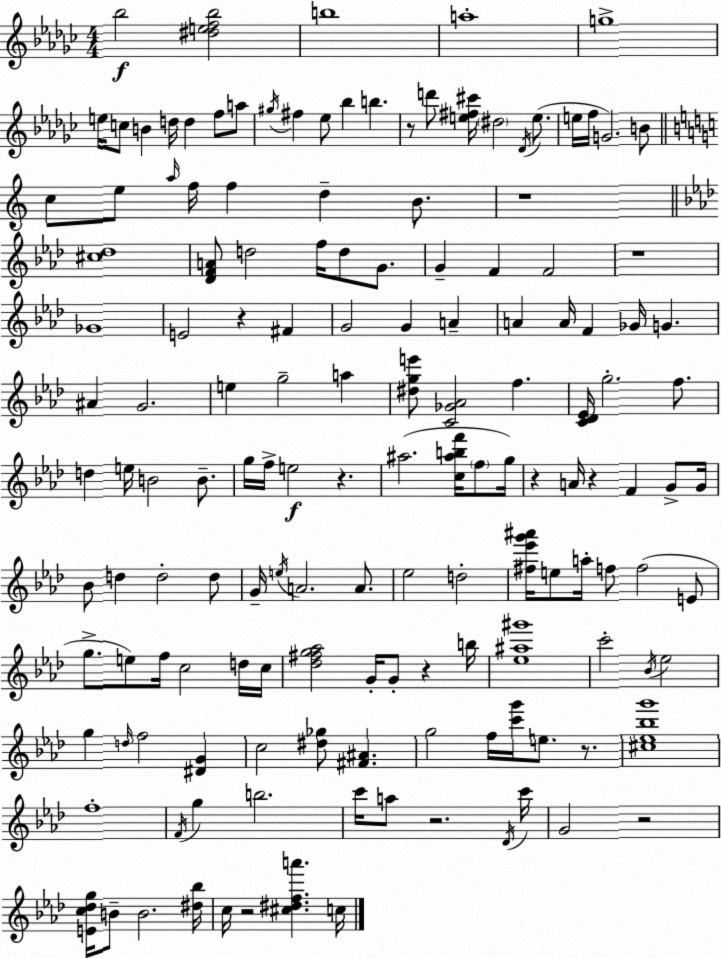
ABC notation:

X:1
T:
M:4/4
L:1/8
K:Ebm
!f!b4 [^d=efb]4 | =b8 | .=a8 | !accent!=g8 |
=e/2 =c =B2 =d/2 =d2 f =a | {/^g/2} ^f2 e b2 =b3 | z =d' [=e^f^c']/2 ^d4 {/_D/2} (=e3/2 | =e/2 f/2 =G6) =B ||
K:C
c e {a/2} f/2 f2 !tenuto!d2 B3/2 | z8 ||
K:Ab
[^cd]8 | [DF=A] =d4 f/2 =d G3/2 | !tenuto!G2 F2 F4 | z8 |
_G8 | =E4 z2 ^F2 | G4 G2 !tenuto!=A2 | =A2 =A/2 F2 _G/2 =G3 |
^A2 G6 | =e2 !tenuto!g4 =a2 | [^dg=e'] [C_GA]4 f3 | [CDE]/2 .g6 f3/2 |
=d2 =e/2 =B4 !tenuto!=B3/2 | g/2 !accent!f/2 !f!=e4 z3 | (^a6 [c^a=bf']/2 f g/2) | z2 =A/2 z2 F2 !accent!G G/2 |
B =d2 .=d4 =d | !tenuto!G/2 {/=e/2} =A6 =A3/2 | e4 .=d4 | [^fe'g'^a']/2 =e .=a/2 =f (=f4 =E |
!accent!g3/2 =e) f/2 c4 =d/2 c/2 | [d^fga]4 .G/2 .G z2 =b/2 | [e^a^g']8 | .c'4 {/B/2} e4 |
g2 {=d/2} f4 [^DG]2 | c4 [^d_g] [^F^A]3 | g4 f/2 [c'g']/2 =e3/2 z3/2 | [^cebg']8 |
.f8 | {/F/2} g2 =b6 | c'/2 =a z6 {/D/2} c'/2 | G4 z4 |
[=Ecdg]/2 !tenuto!=B =B6 [^d_b]/2 | c/2 z4 [^c^df=a']3 =c/2 |]